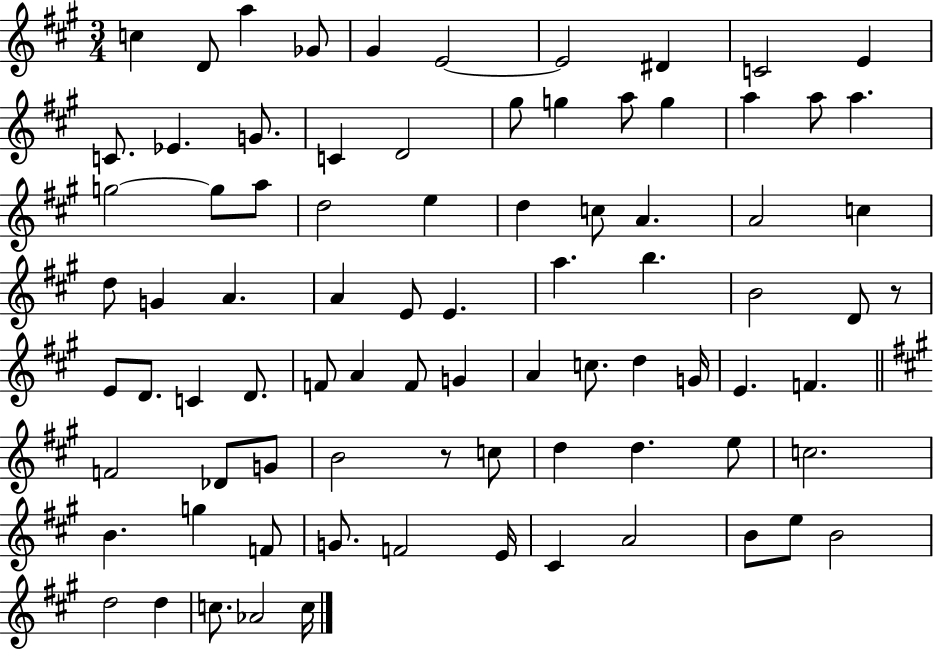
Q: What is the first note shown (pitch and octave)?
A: C5